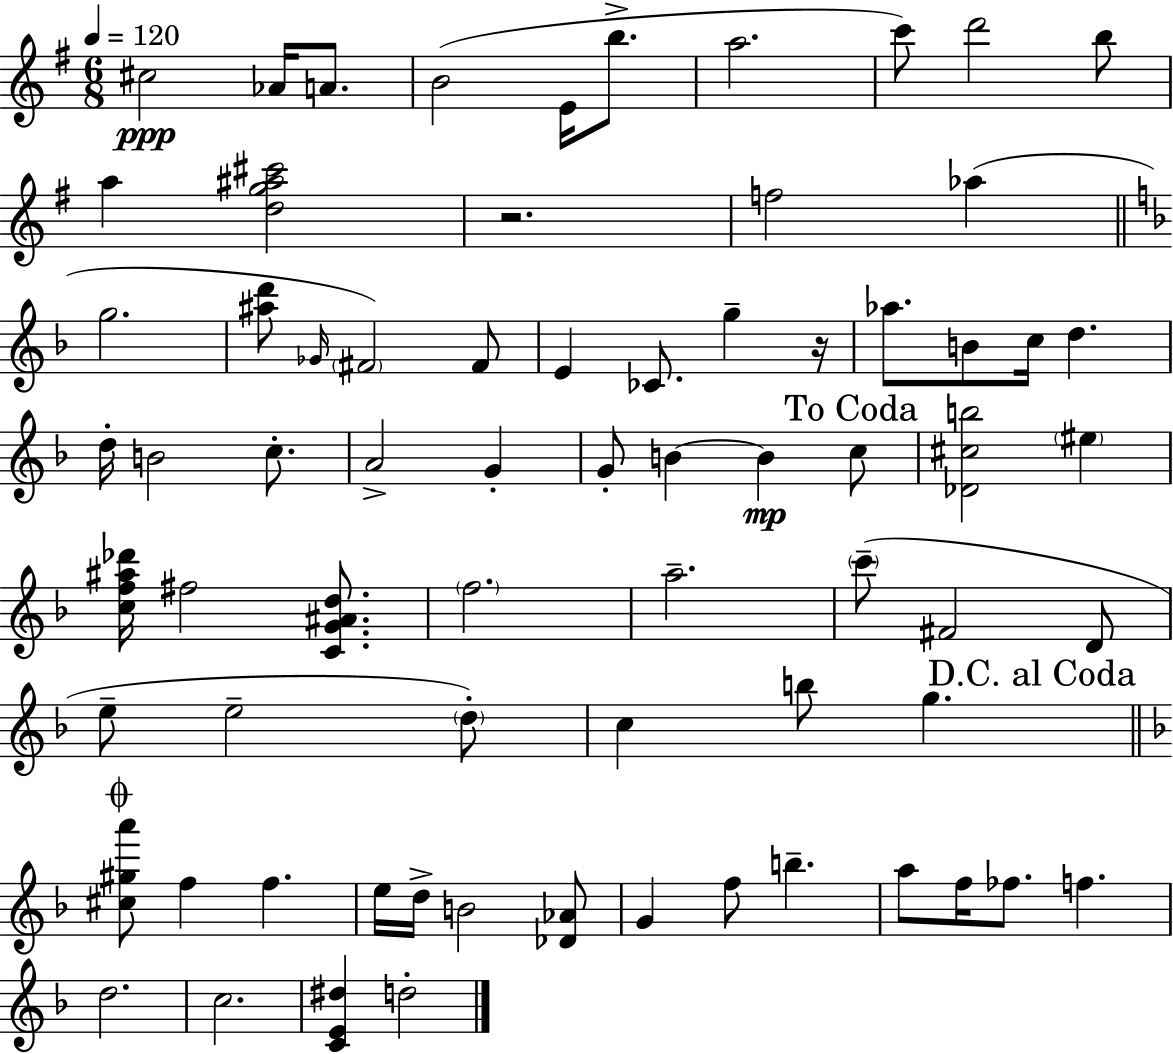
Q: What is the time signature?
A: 6/8